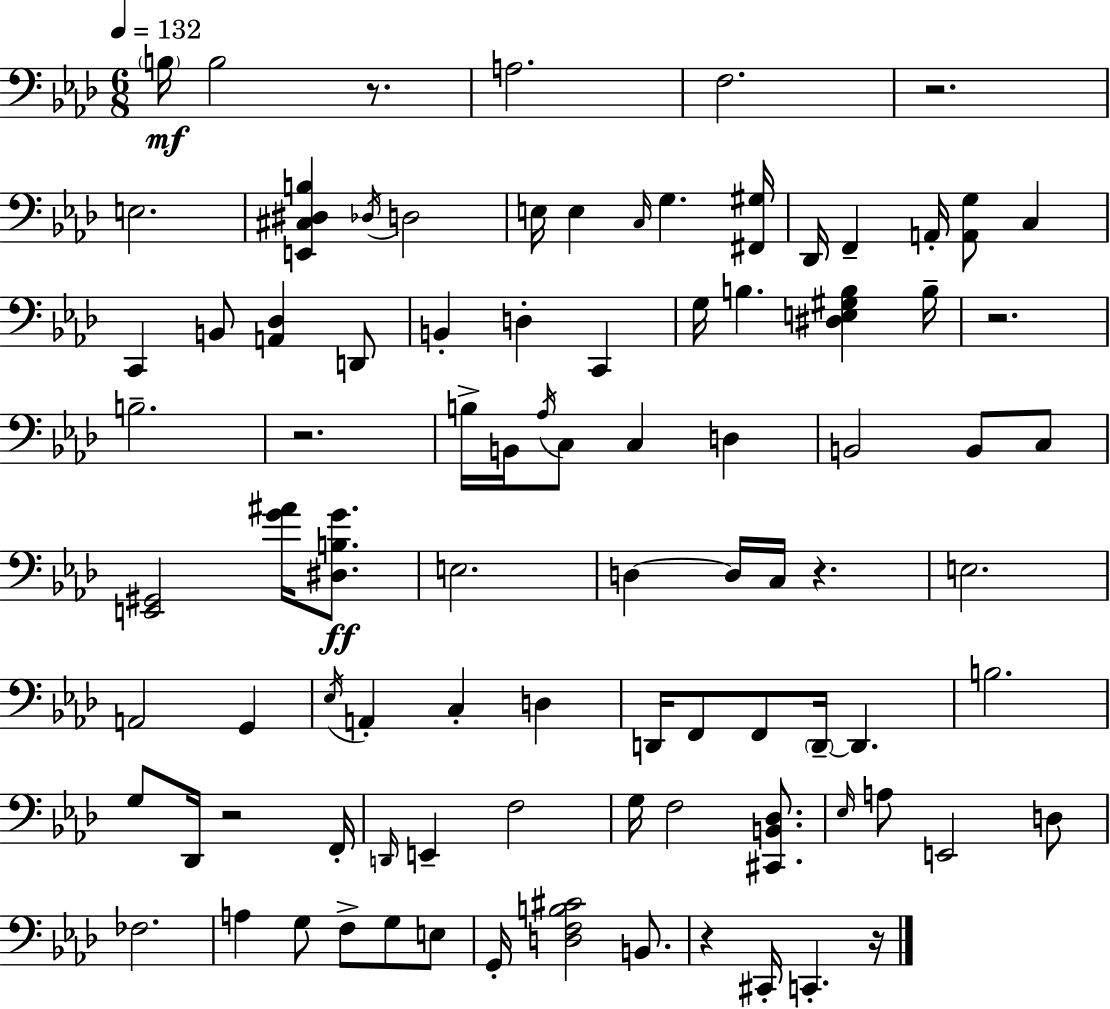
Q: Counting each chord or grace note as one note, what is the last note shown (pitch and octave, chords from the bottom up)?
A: C2